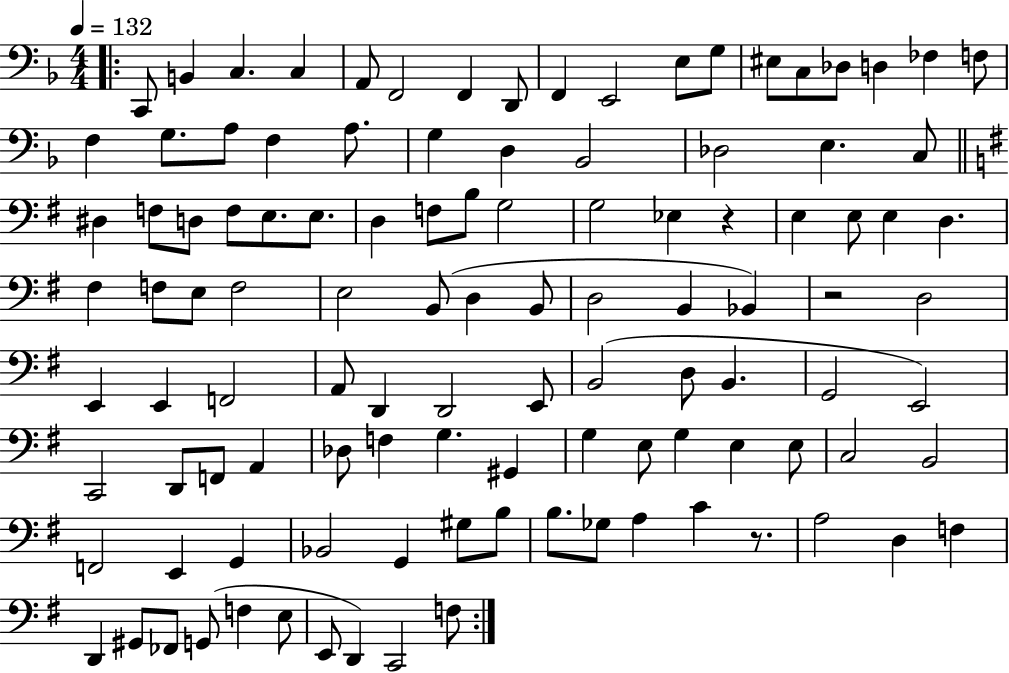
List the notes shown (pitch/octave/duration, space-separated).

C2/e B2/q C3/q. C3/q A2/e F2/h F2/q D2/e F2/q E2/h E3/e G3/e E#3/e C3/e Db3/e D3/q Fb3/q F3/e F3/q G3/e. A3/e F3/q A3/e. G3/q D3/q Bb2/h Db3/h E3/q. C3/e D#3/q F3/e D3/e F3/e E3/e. E3/e. D3/q F3/e B3/e G3/h G3/h Eb3/q R/q E3/q E3/e E3/q D3/q. F#3/q F3/e E3/e F3/h E3/h B2/e D3/q B2/e D3/h B2/q Bb2/q R/h D3/h E2/q E2/q F2/h A2/e D2/q D2/h E2/e B2/h D3/e B2/q. G2/h E2/h C2/h D2/e F2/e A2/q Db3/e F3/q G3/q. G#2/q G3/q E3/e G3/q E3/q E3/e C3/h B2/h F2/h E2/q G2/q Bb2/h G2/q G#3/e B3/e B3/e. Gb3/e A3/q C4/q R/e. A3/h D3/q F3/q D2/q G#2/e Fb2/e G2/e F3/q E3/e E2/e D2/q C2/h F3/e